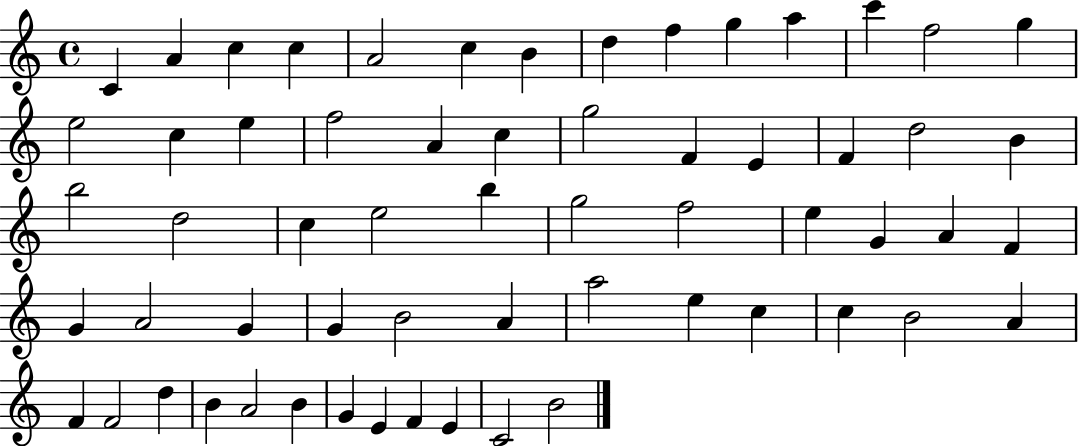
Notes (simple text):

C4/q A4/q C5/q C5/q A4/h C5/q B4/q D5/q F5/q G5/q A5/q C6/q F5/h G5/q E5/h C5/q E5/q F5/h A4/q C5/q G5/h F4/q E4/q F4/q D5/h B4/q B5/h D5/h C5/q E5/h B5/q G5/h F5/h E5/q G4/q A4/q F4/q G4/q A4/h G4/q G4/q B4/h A4/q A5/h E5/q C5/q C5/q B4/h A4/q F4/q F4/h D5/q B4/q A4/h B4/q G4/q E4/q F4/q E4/q C4/h B4/h